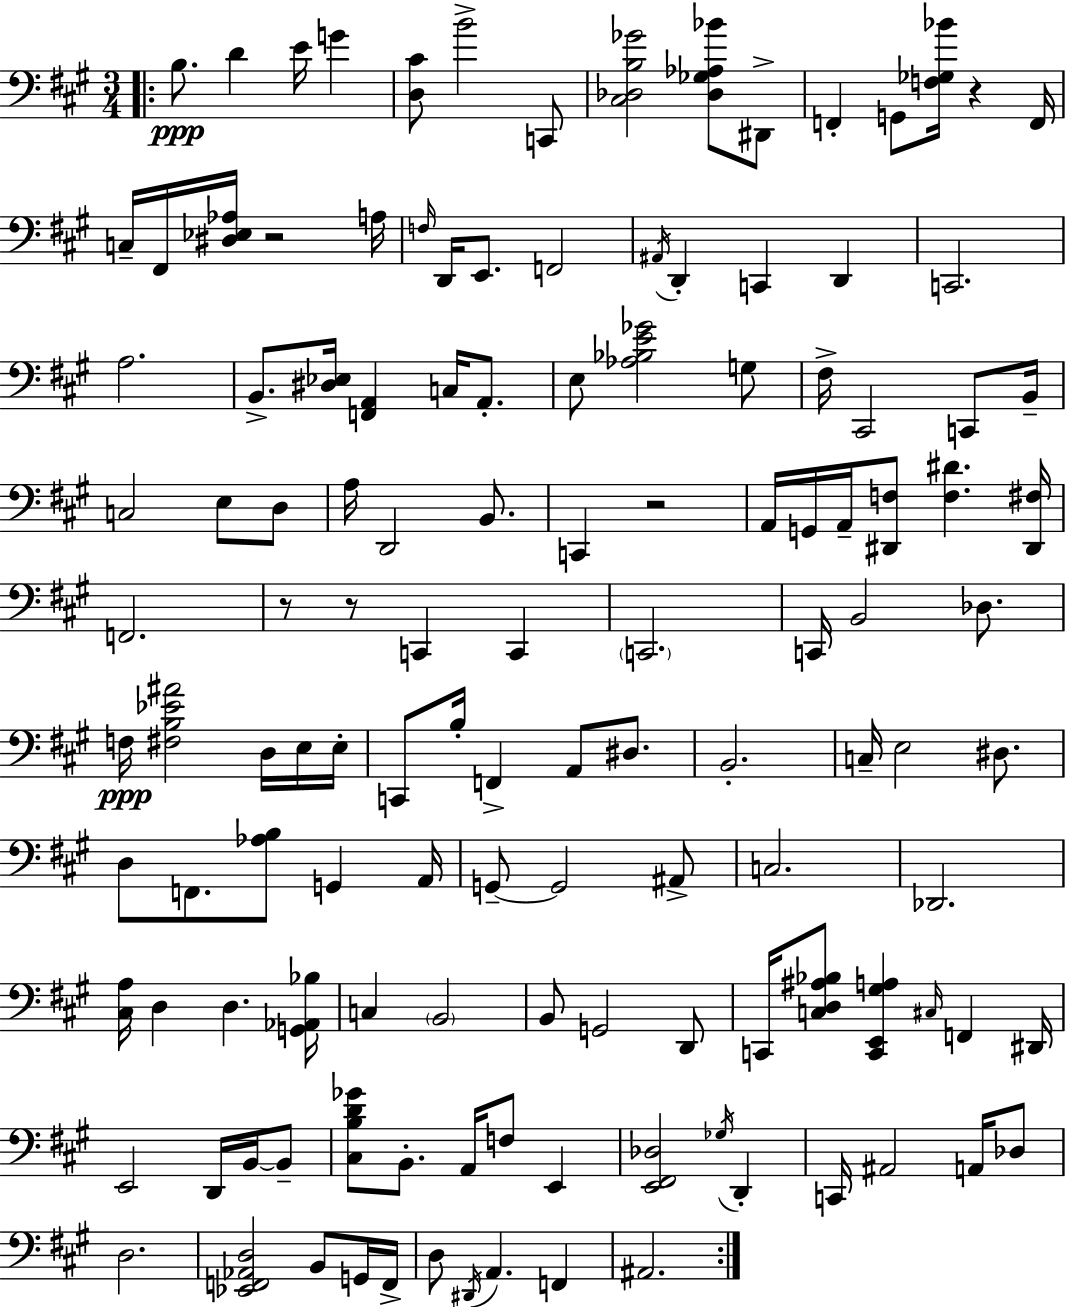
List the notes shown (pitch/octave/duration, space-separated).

B3/e. D4/q E4/s G4/q [D3,C#4]/e B4/h C2/e [C#3,Db3,B3,Gb4]/h [Db3,Gb3,Ab3,Bb4]/e D#2/e F2/q G2/e [F3,Gb3,Bb4]/s R/q F2/s C3/s F#2/s [D#3,Eb3,Ab3]/s R/h A3/s {F3/s} D2/s E2/e. F2/h {A#2/s} D2/q C2/q D2/q C2/h. A3/h. B2/e. [D#3,Eb3]/s [F2,A2]/q C3/s A2/e. E3/e [Ab3,Bb3,E4,Gb4]/h G3/e F#3/s C#2/h C2/e B2/s C3/h E3/e D3/e A3/s D2/h B2/e. C2/q R/h A2/s G2/s A2/s [D#2,F3]/e [F3,D#4]/q. [D#2,F#3]/s F2/h. R/e R/e C2/q C2/q C2/h. C2/s B2/h Db3/e. F3/s [F#3,B3,Eb4,A#4]/h D3/s E3/s E3/s C2/e B3/s F2/q A2/e D#3/e. B2/h. C3/s E3/h D#3/e. D3/e F2/e. [Ab3,B3]/e G2/q A2/s G2/e G2/h A#2/e C3/h. Db2/h. [C#3,A3]/s D3/q D3/q. [G2,Ab2,Bb3]/s C3/q B2/h B2/e G2/h D2/e C2/s [C3,D3,A#3,Bb3]/e [C2,E2,G#3,A3]/q {C#3/s} F2/q D#2/s E2/h D2/s B2/s B2/e [C#3,B3,D4,Gb4]/e B2/e. A2/s F3/e E2/q [E2,F#2,Db3]/h {Gb3/s} D2/q C2/s A#2/h A2/s Db3/e D3/h. [Eb2,F2,Ab2,D3]/h B2/e G2/s F2/s D3/e {D#2/s} A2/q. F2/q A#2/h.